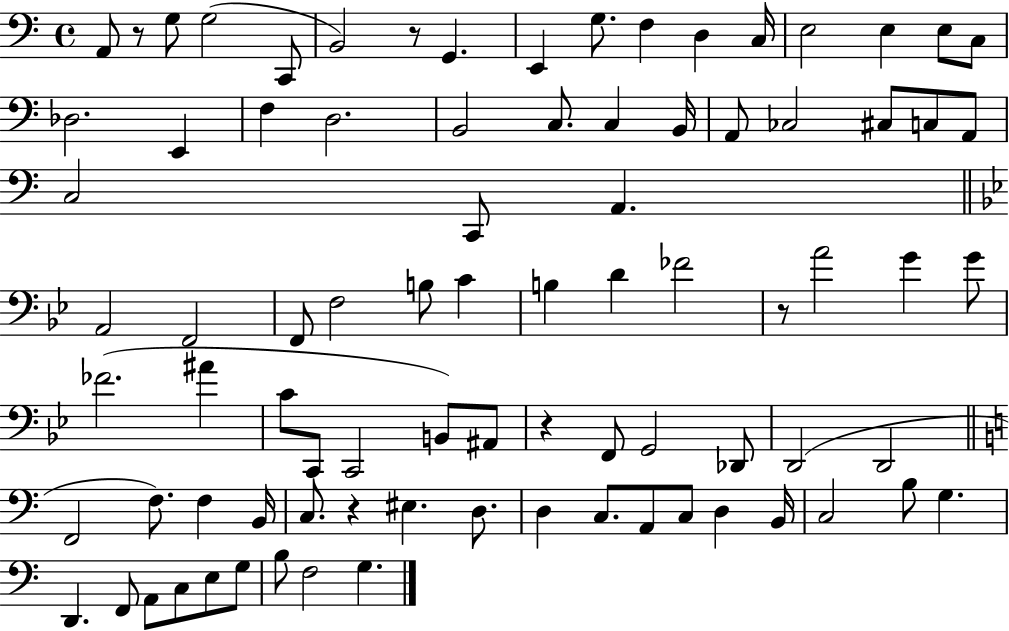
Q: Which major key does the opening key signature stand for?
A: C major